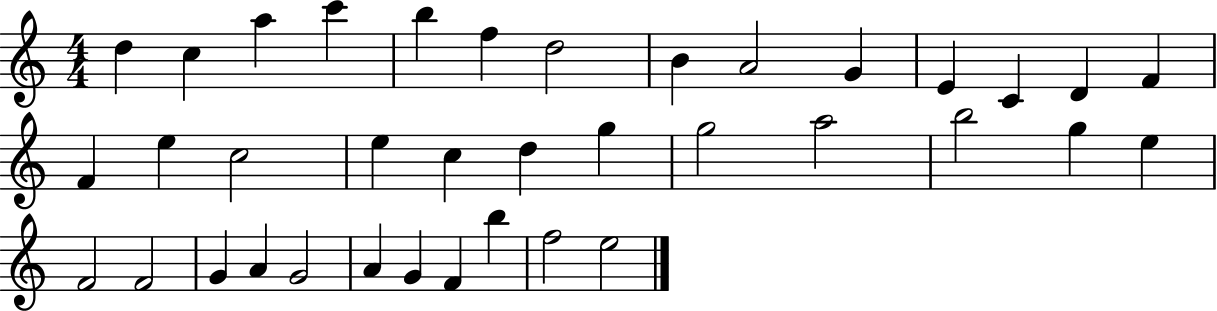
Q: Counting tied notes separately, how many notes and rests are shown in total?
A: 37